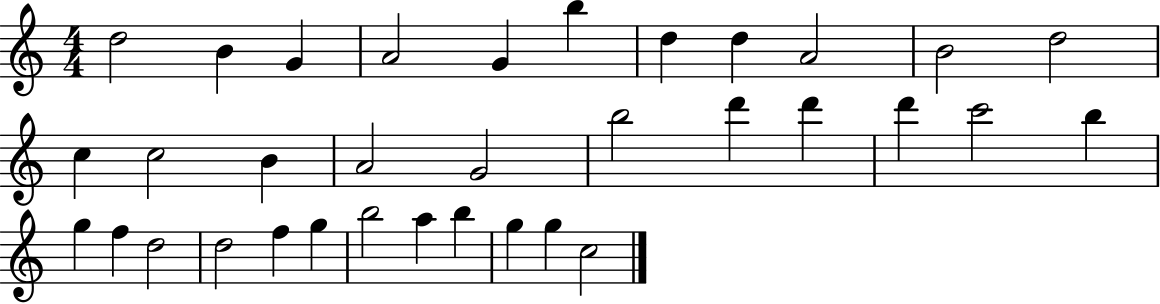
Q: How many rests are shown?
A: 0